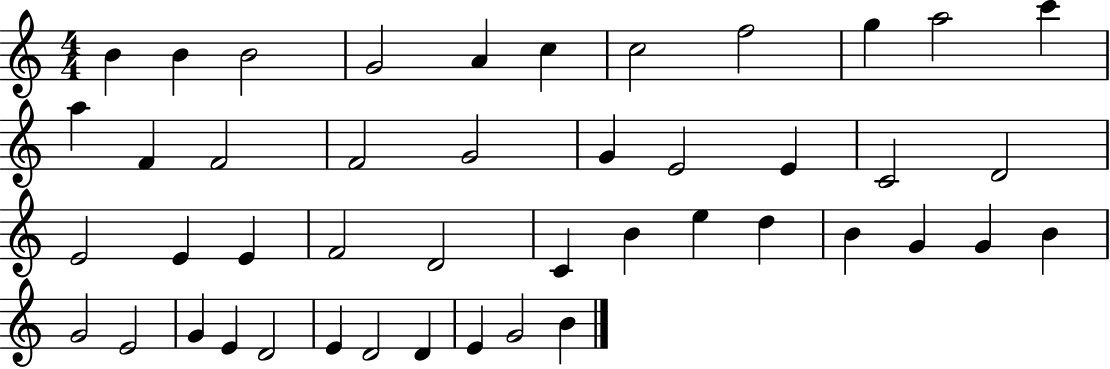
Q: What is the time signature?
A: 4/4